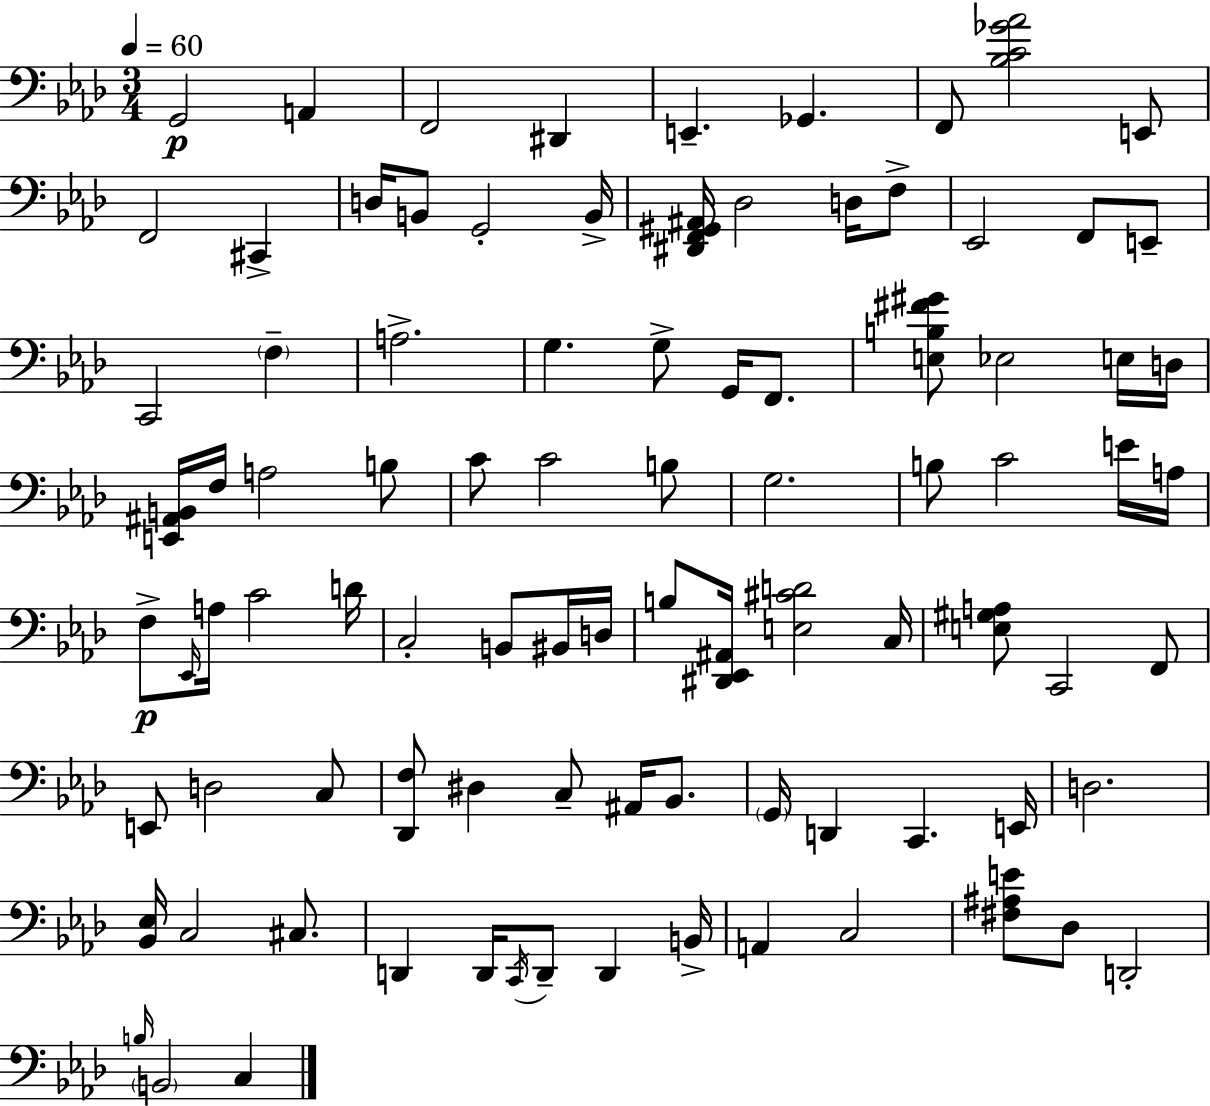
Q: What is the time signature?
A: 3/4